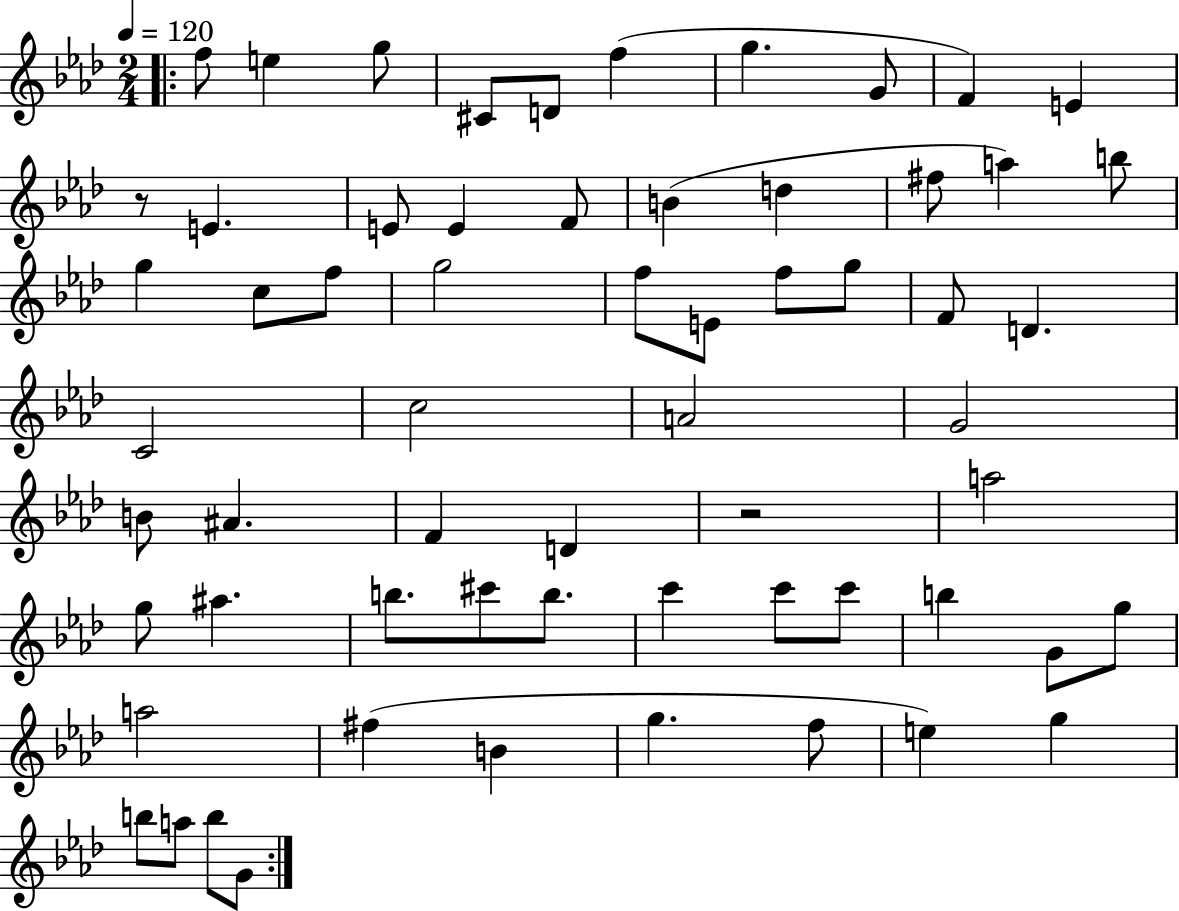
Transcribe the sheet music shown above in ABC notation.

X:1
T:
M:2/4
L:1/8
Q:1/4=120
K:Ab
|: f =e2 g | ^C =D (f2 | g3 G | F2) =E2 |
z =E3 | =E =E2 F | (=B2 =d2 | ^f =a2) =b |
g2 c f | g4 | f =E f g | F =D3 |
C4 | c4 | =A4 | G4 |
=B ^A3 | F2 =D2 | z4 | =a4 |
g ^a3 | =b3/2 ^c' =b3/2 | c'2 c' c' | =b2 G g |
=a4 | (^f2 =B2 | g3 f | =e2) g2 |
=b =a =b G :|